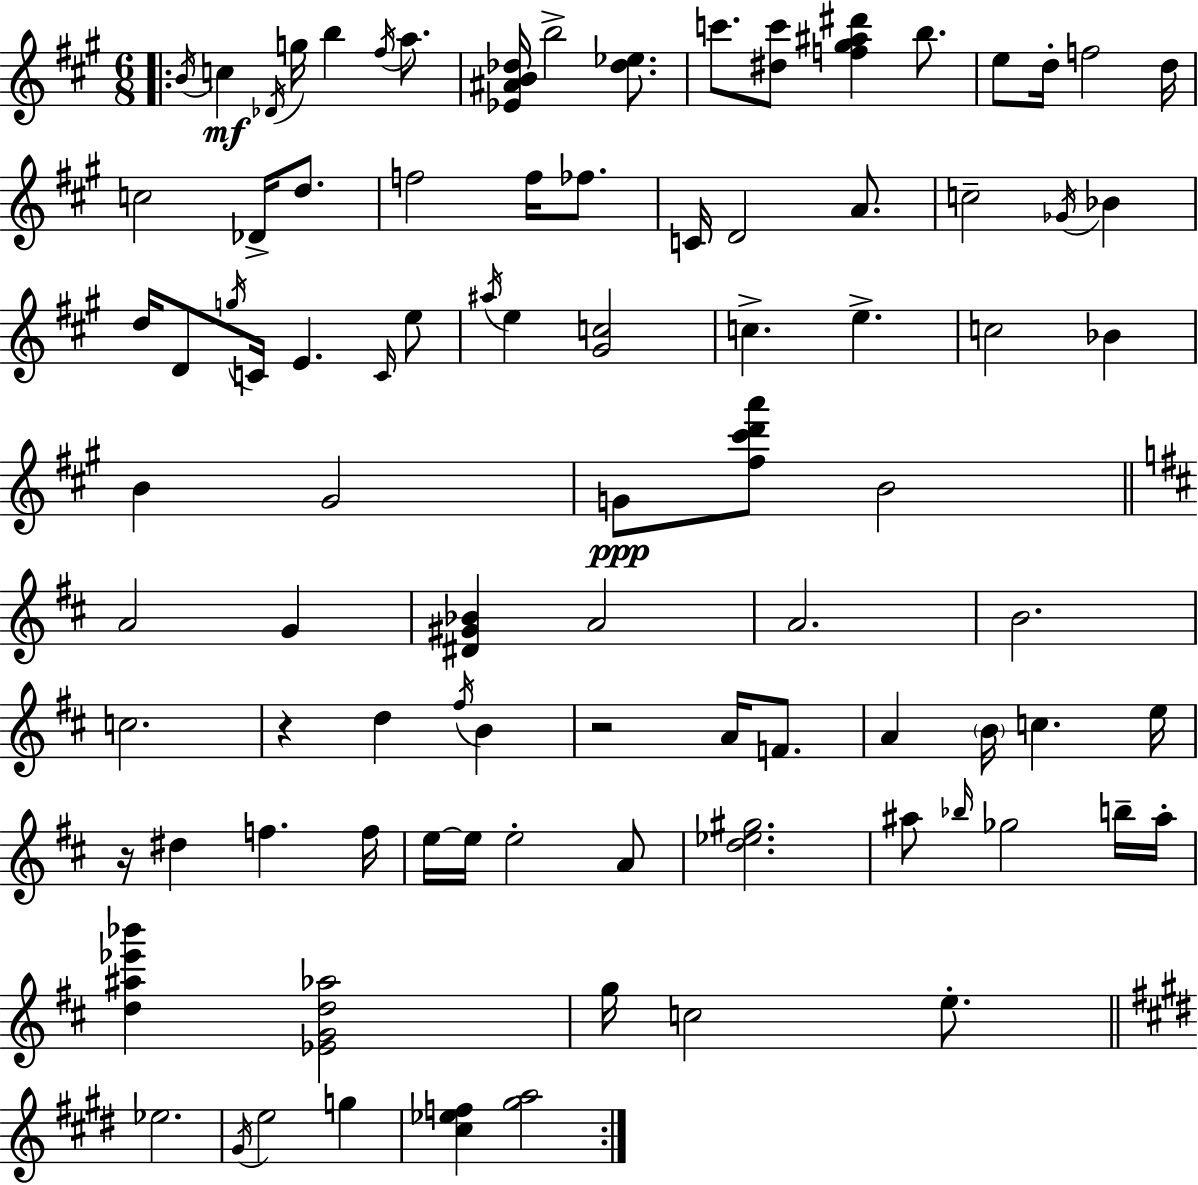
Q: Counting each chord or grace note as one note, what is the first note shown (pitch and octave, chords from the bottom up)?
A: B4